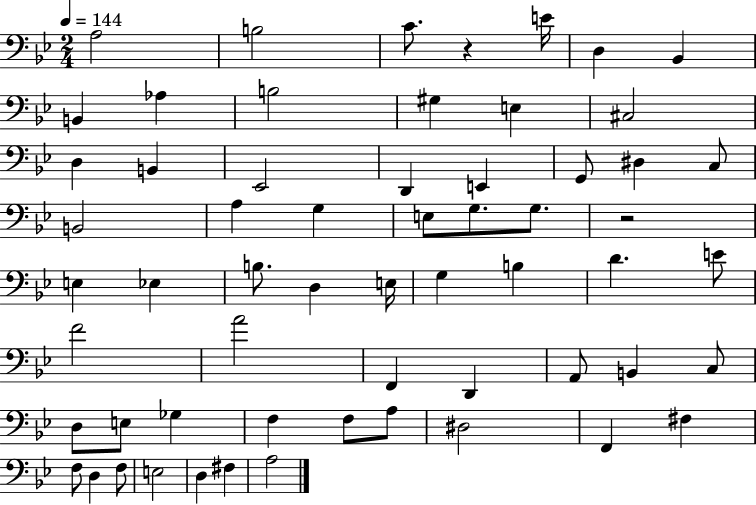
X:1
T:
M:2/4
L:1/8
Q:1/4=144
K:Bb clef=bass
A,4 | =B,4 | C3/2 z2 =E/2 | D,2 B,,2 |
=B,,2 _A,2 | =B,4 | ^G,2 =E,2 | ^C,4 |
D,2 =B,,2 | E,,4 | D,,2 =E,,2 | G,, ^D,2 C, |
=B,,4 | A,2 G,2 | =E, G,3/2 G,3/2 | z4 |
=E,2 _E,2 | =B,3/2 D,2 =E,/2 | G,2 =B,2 | D3 =E |
F4 | A4 | F,,2 D,,2 | A,, =B,,2 C, |
D, =E, _G,2 | F,2 F, A, | ^D,4 | F,,2 ^F,2 |
F, D,2 F, | =E,4 | D,2 ^F,2 | A,4 |]